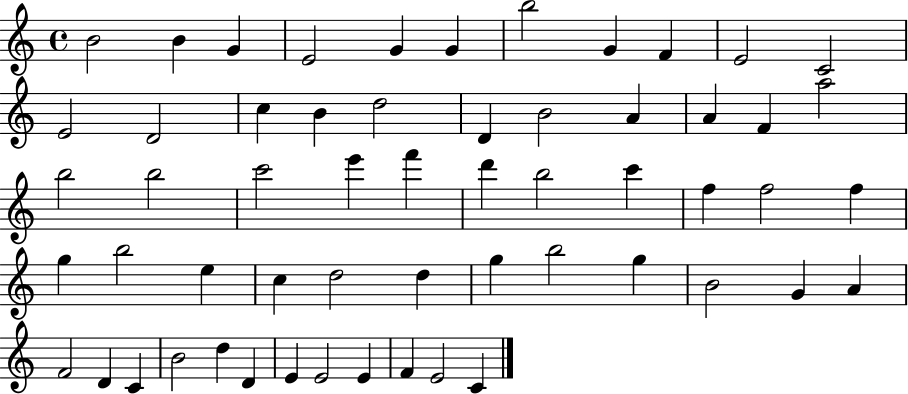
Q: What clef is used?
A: treble